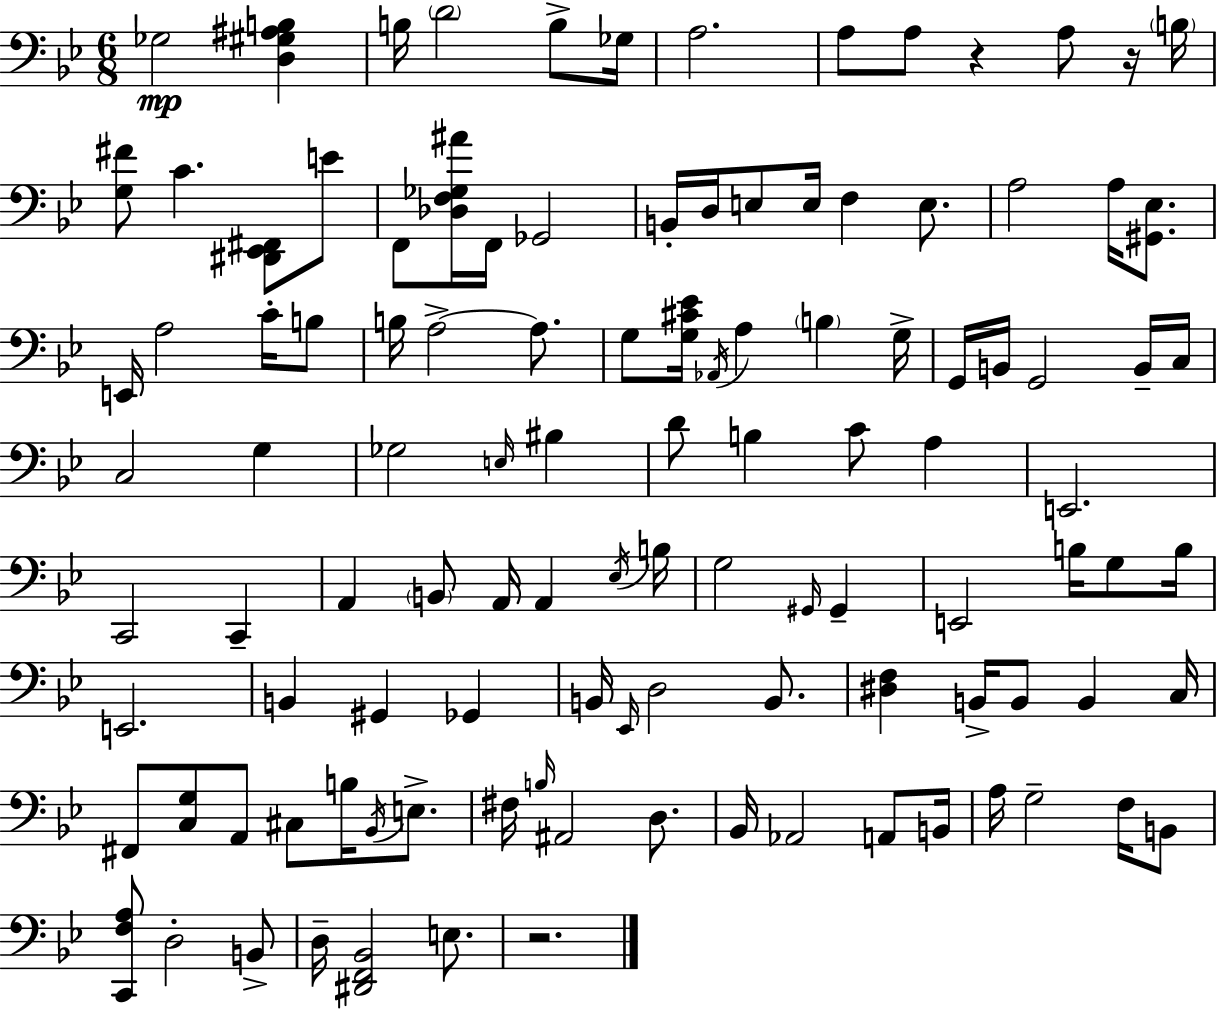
{
  \clef bass
  \numericTimeSignature
  \time 6/8
  \key g \minor
  ges2\mp <d gis ais b>4 | b16 \parenthesize d'2 b8-> ges16 | a2. | a8 a8 r4 a8 r16 \parenthesize b16 | \break <g fis'>8 c'4. <dis, ees, fis,>8 e'8 | f,8 <des f ges ais'>16 f,16 ges,2 | b,16-. d16 e8 e16 f4 e8. | a2 a16 <gis, ees>8. | \break e,16 a2 c'16-. b8 | b16 a2->~ a8. | g8 <g cis' ees'>16 \acciaccatura { aes,16 } a4 \parenthesize b4 g16-> | g,16 b,16 g,2 b,16-- c16 | \break c2 g4 | ges2 \grace { e16 } bis4 | d'8 b4 c'8 a4 | e,2. | \break c,2 c,4-- | a,4 \parenthesize b,8 a,16 a,4 \acciaccatura { ees16 } b16 | g2 \grace { gis,16 } gis,4-- | e,2 b16 g8 b16 | \break e,2. | b,4 gis,4 ges,4 | b,16 \grace { ees,16 } d2 b,8. | <dis f>4 b,16-> b,8 b,4 c16 | \break fis,8 <c g>8 a,8 cis8 b16 \acciaccatura { bes,16 } e8.-> | fis16 \grace { b16 } ais,2 d8. | bes,16 aes,2 a,8 b,16 | a16 g2-- f16 b,8 | \break <c, f a>8 d2-. b,8-> | d16-- <dis, f, bes,>2 e8. | r2. | \bar "|."
}